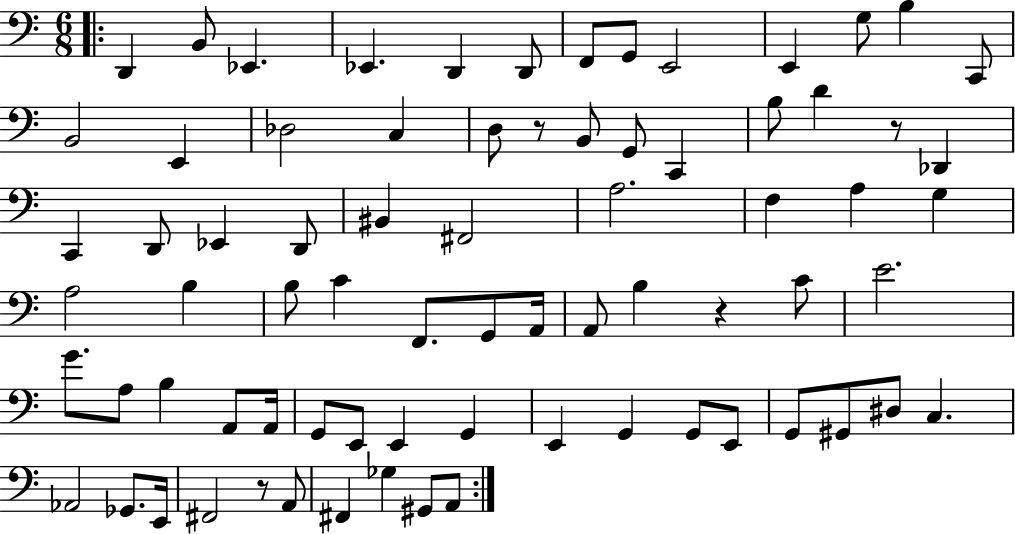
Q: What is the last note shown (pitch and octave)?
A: A2